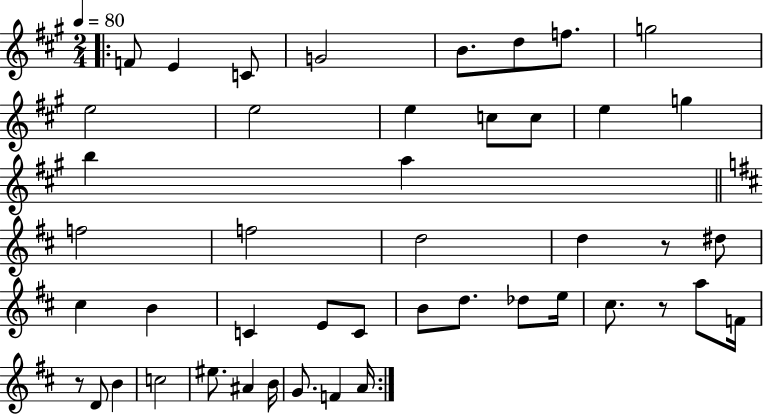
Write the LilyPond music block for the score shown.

{
  \clef treble
  \numericTimeSignature
  \time 2/4
  \key a \major
  \tempo 4 = 80
  \repeat volta 2 { \bar ".|:" f'8 e'4 c'8 | g'2 | b'8. d''8 f''8. | g''2 | \break e''2 | e''2 | e''4 c''8 c''8 | e''4 g''4 | \break b''4 a''4 | \bar "||" \break \key d \major f''2 | f''2 | d''2 | d''4 r8 dis''8 | \break cis''4 b'4 | c'4 e'8 c'8 | b'8 d''8. des''8 e''16 | cis''8. r8 a''8 f'16 | \break r8 d'8 b'4 | c''2 | eis''8. ais'4 b'16 | g'8. f'4 a'16 | \break }
}